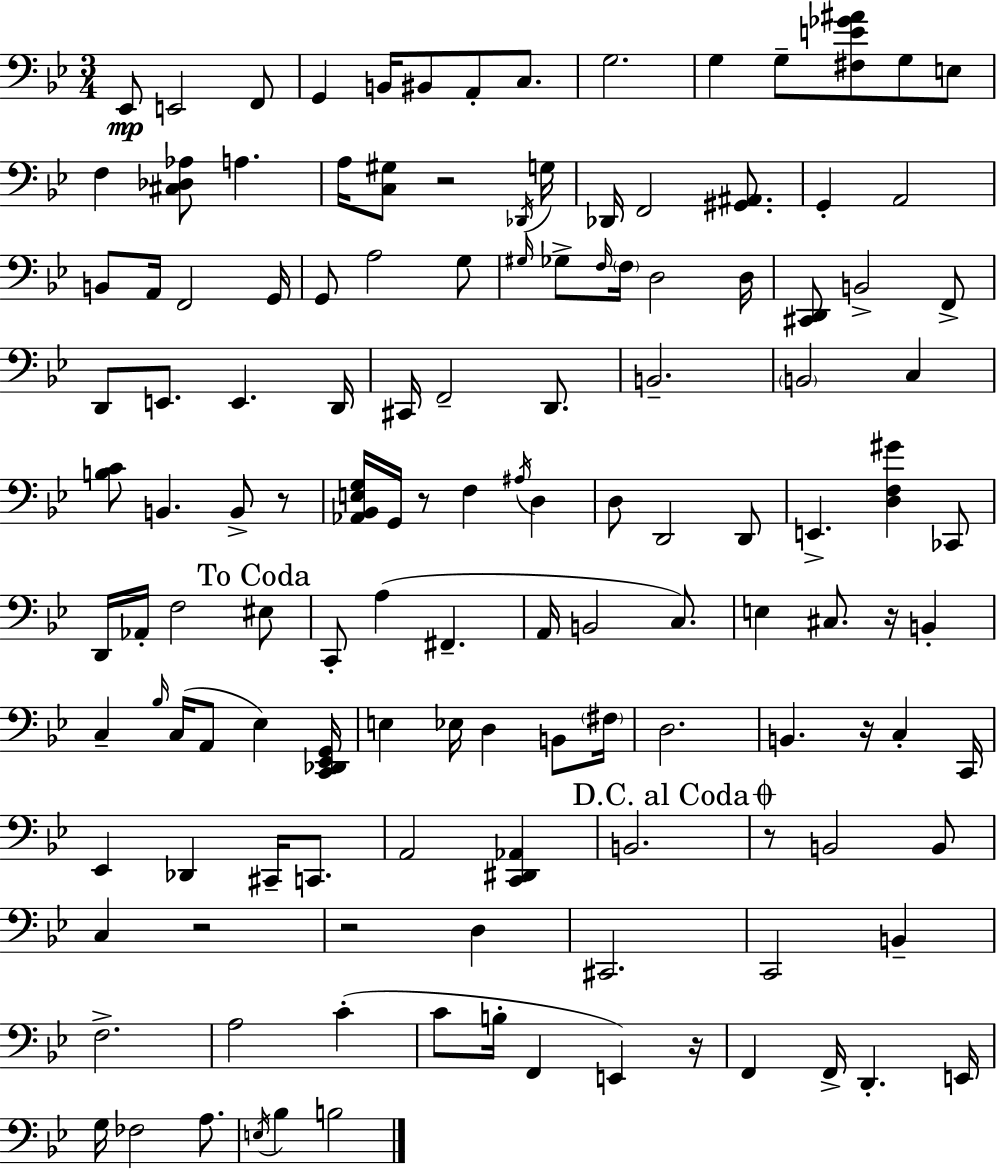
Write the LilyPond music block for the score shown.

{
  \clef bass
  \numericTimeSignature
  \time 3/4
  \key g \minor
  ees,8\mp e,2 f,8 | g,4 b,16 bis,8 a,8-. c8. | g2. | g4 g8-- <fis e' ges' ais'>8 g8 e8 | \break f4 <cis des aes>8 a4. | a16 <c gis>8 r2 \acciaccatura { des,16 } g16 | des,16 f,2 <gis, ais,>8. | g,4-. a,2 | \break b,8 a,16 f,2 g,16 | g,8 a2 g8 | \grace { gis16 } ges8-> \grace { f16 } \parenthesize f16 d2 d16 | <cis, d,>8 b,2-> f,8-> | \break d,8 e,8. e,4. d,16 | cis,16 f,2-- d,8. | b,2.-- | \parenthesize b,2 c4 | \break <b c'>8 b,4. b,8-> r8 | <aes, bes, e g>16 g,16 r8 f4 \acciaccatura { ais16 } d4 | d8 d,2 d,8 | e,4.-> <d f gis'>4 ces,8 | \break d,16 aes,16-. f2 eis8 | \once \override Score.RehearsalMark.break-visibility = #begin-of-line-invisible \once \override Score.RehearsalMark.self-alignment-X = #RIGHT \mark "To Coda" c,8-. a4( fis,4.-- | a,16 b,2 c8.) | e4 cis8. r16 b,4-. | \break c4-- \grace { bes16 }( c16 a,8 ees4) <c, des, ees, g,>16 | e4 ees16 d4 b,8 \parenthesize fis16 | d2. | b,4. r16 c4-. c,16 | \break ees,4 des,4 cis,16-- c,8. | a,2 <c, dis, aes,>4 | b,2. | \once \override Score.RehearsalMark.break-visibility = #begin-of-line-invisible \once \override Score.RehearsalMark.self-alignment-X = #RIGHT \mark "D.C. al Coda" <>^\markup { \musicglyph "scripts.coda" } r8 b,2 b,8 | \break c4 r2 | r2 d4 | cis,2. | c,2 b,4-- | \break f2.-> | a2 c'4-.( | c'8 b16-. f,4 e,4) r16 | f,4 f,16-> d,4.-. e,16 | \break g16 fes2 a8. | \acciaccatura { e16 } bes4 b2 | \bar "|."
}